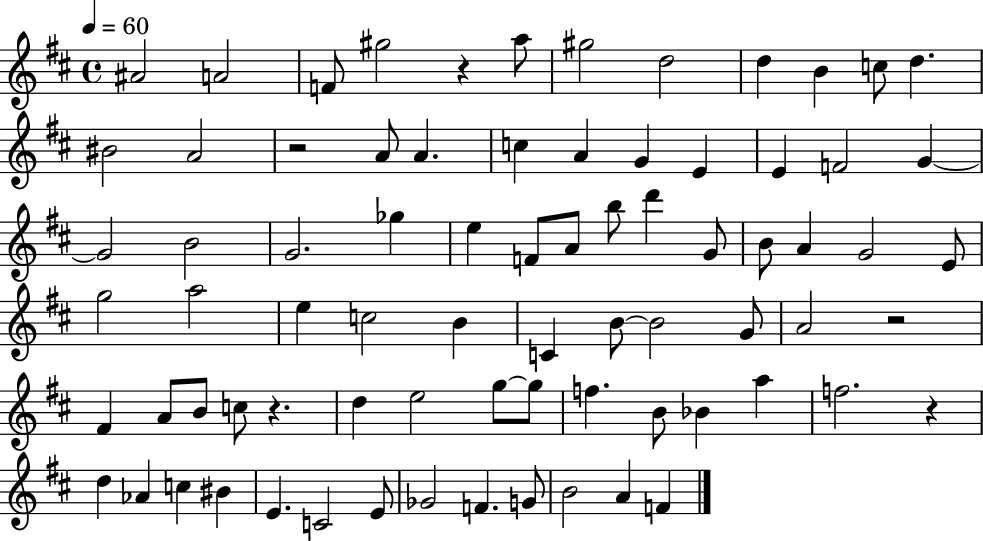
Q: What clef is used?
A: treble